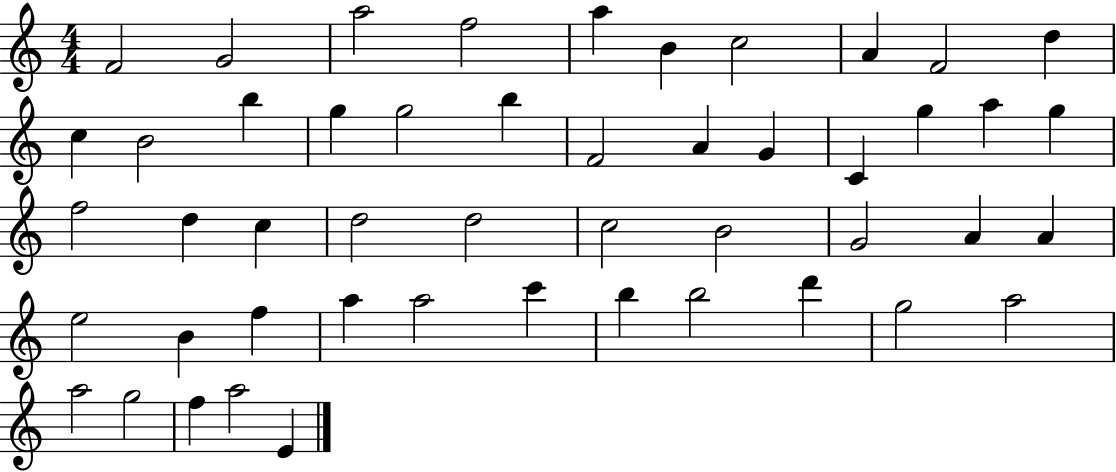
{
  \clef treble
  \numericTimeSignature
  \time 4/4
  \key c \major
  f'2 g'2 | a''2 f''2 | a''4 b'4 c''2 | a'4 f'2 d''4 | \break c''4 b'2 b''4 | g''4 g''2 b''4 | f'2 a'4 g'4 | c'4 g''4 a''4 g''4 | \break f''2 d''4 c''4 | d''2 d''2 | c''2 b'2 | g'2 a'4 a'4 | \break e''2 b'4 f''4 | a''4 a''2 c'''4 | b''4 b''2 d'''4 | g''2 a''2 | \break a''2 g''2 | f''4 a''2 e'4 | \bar "|."
}